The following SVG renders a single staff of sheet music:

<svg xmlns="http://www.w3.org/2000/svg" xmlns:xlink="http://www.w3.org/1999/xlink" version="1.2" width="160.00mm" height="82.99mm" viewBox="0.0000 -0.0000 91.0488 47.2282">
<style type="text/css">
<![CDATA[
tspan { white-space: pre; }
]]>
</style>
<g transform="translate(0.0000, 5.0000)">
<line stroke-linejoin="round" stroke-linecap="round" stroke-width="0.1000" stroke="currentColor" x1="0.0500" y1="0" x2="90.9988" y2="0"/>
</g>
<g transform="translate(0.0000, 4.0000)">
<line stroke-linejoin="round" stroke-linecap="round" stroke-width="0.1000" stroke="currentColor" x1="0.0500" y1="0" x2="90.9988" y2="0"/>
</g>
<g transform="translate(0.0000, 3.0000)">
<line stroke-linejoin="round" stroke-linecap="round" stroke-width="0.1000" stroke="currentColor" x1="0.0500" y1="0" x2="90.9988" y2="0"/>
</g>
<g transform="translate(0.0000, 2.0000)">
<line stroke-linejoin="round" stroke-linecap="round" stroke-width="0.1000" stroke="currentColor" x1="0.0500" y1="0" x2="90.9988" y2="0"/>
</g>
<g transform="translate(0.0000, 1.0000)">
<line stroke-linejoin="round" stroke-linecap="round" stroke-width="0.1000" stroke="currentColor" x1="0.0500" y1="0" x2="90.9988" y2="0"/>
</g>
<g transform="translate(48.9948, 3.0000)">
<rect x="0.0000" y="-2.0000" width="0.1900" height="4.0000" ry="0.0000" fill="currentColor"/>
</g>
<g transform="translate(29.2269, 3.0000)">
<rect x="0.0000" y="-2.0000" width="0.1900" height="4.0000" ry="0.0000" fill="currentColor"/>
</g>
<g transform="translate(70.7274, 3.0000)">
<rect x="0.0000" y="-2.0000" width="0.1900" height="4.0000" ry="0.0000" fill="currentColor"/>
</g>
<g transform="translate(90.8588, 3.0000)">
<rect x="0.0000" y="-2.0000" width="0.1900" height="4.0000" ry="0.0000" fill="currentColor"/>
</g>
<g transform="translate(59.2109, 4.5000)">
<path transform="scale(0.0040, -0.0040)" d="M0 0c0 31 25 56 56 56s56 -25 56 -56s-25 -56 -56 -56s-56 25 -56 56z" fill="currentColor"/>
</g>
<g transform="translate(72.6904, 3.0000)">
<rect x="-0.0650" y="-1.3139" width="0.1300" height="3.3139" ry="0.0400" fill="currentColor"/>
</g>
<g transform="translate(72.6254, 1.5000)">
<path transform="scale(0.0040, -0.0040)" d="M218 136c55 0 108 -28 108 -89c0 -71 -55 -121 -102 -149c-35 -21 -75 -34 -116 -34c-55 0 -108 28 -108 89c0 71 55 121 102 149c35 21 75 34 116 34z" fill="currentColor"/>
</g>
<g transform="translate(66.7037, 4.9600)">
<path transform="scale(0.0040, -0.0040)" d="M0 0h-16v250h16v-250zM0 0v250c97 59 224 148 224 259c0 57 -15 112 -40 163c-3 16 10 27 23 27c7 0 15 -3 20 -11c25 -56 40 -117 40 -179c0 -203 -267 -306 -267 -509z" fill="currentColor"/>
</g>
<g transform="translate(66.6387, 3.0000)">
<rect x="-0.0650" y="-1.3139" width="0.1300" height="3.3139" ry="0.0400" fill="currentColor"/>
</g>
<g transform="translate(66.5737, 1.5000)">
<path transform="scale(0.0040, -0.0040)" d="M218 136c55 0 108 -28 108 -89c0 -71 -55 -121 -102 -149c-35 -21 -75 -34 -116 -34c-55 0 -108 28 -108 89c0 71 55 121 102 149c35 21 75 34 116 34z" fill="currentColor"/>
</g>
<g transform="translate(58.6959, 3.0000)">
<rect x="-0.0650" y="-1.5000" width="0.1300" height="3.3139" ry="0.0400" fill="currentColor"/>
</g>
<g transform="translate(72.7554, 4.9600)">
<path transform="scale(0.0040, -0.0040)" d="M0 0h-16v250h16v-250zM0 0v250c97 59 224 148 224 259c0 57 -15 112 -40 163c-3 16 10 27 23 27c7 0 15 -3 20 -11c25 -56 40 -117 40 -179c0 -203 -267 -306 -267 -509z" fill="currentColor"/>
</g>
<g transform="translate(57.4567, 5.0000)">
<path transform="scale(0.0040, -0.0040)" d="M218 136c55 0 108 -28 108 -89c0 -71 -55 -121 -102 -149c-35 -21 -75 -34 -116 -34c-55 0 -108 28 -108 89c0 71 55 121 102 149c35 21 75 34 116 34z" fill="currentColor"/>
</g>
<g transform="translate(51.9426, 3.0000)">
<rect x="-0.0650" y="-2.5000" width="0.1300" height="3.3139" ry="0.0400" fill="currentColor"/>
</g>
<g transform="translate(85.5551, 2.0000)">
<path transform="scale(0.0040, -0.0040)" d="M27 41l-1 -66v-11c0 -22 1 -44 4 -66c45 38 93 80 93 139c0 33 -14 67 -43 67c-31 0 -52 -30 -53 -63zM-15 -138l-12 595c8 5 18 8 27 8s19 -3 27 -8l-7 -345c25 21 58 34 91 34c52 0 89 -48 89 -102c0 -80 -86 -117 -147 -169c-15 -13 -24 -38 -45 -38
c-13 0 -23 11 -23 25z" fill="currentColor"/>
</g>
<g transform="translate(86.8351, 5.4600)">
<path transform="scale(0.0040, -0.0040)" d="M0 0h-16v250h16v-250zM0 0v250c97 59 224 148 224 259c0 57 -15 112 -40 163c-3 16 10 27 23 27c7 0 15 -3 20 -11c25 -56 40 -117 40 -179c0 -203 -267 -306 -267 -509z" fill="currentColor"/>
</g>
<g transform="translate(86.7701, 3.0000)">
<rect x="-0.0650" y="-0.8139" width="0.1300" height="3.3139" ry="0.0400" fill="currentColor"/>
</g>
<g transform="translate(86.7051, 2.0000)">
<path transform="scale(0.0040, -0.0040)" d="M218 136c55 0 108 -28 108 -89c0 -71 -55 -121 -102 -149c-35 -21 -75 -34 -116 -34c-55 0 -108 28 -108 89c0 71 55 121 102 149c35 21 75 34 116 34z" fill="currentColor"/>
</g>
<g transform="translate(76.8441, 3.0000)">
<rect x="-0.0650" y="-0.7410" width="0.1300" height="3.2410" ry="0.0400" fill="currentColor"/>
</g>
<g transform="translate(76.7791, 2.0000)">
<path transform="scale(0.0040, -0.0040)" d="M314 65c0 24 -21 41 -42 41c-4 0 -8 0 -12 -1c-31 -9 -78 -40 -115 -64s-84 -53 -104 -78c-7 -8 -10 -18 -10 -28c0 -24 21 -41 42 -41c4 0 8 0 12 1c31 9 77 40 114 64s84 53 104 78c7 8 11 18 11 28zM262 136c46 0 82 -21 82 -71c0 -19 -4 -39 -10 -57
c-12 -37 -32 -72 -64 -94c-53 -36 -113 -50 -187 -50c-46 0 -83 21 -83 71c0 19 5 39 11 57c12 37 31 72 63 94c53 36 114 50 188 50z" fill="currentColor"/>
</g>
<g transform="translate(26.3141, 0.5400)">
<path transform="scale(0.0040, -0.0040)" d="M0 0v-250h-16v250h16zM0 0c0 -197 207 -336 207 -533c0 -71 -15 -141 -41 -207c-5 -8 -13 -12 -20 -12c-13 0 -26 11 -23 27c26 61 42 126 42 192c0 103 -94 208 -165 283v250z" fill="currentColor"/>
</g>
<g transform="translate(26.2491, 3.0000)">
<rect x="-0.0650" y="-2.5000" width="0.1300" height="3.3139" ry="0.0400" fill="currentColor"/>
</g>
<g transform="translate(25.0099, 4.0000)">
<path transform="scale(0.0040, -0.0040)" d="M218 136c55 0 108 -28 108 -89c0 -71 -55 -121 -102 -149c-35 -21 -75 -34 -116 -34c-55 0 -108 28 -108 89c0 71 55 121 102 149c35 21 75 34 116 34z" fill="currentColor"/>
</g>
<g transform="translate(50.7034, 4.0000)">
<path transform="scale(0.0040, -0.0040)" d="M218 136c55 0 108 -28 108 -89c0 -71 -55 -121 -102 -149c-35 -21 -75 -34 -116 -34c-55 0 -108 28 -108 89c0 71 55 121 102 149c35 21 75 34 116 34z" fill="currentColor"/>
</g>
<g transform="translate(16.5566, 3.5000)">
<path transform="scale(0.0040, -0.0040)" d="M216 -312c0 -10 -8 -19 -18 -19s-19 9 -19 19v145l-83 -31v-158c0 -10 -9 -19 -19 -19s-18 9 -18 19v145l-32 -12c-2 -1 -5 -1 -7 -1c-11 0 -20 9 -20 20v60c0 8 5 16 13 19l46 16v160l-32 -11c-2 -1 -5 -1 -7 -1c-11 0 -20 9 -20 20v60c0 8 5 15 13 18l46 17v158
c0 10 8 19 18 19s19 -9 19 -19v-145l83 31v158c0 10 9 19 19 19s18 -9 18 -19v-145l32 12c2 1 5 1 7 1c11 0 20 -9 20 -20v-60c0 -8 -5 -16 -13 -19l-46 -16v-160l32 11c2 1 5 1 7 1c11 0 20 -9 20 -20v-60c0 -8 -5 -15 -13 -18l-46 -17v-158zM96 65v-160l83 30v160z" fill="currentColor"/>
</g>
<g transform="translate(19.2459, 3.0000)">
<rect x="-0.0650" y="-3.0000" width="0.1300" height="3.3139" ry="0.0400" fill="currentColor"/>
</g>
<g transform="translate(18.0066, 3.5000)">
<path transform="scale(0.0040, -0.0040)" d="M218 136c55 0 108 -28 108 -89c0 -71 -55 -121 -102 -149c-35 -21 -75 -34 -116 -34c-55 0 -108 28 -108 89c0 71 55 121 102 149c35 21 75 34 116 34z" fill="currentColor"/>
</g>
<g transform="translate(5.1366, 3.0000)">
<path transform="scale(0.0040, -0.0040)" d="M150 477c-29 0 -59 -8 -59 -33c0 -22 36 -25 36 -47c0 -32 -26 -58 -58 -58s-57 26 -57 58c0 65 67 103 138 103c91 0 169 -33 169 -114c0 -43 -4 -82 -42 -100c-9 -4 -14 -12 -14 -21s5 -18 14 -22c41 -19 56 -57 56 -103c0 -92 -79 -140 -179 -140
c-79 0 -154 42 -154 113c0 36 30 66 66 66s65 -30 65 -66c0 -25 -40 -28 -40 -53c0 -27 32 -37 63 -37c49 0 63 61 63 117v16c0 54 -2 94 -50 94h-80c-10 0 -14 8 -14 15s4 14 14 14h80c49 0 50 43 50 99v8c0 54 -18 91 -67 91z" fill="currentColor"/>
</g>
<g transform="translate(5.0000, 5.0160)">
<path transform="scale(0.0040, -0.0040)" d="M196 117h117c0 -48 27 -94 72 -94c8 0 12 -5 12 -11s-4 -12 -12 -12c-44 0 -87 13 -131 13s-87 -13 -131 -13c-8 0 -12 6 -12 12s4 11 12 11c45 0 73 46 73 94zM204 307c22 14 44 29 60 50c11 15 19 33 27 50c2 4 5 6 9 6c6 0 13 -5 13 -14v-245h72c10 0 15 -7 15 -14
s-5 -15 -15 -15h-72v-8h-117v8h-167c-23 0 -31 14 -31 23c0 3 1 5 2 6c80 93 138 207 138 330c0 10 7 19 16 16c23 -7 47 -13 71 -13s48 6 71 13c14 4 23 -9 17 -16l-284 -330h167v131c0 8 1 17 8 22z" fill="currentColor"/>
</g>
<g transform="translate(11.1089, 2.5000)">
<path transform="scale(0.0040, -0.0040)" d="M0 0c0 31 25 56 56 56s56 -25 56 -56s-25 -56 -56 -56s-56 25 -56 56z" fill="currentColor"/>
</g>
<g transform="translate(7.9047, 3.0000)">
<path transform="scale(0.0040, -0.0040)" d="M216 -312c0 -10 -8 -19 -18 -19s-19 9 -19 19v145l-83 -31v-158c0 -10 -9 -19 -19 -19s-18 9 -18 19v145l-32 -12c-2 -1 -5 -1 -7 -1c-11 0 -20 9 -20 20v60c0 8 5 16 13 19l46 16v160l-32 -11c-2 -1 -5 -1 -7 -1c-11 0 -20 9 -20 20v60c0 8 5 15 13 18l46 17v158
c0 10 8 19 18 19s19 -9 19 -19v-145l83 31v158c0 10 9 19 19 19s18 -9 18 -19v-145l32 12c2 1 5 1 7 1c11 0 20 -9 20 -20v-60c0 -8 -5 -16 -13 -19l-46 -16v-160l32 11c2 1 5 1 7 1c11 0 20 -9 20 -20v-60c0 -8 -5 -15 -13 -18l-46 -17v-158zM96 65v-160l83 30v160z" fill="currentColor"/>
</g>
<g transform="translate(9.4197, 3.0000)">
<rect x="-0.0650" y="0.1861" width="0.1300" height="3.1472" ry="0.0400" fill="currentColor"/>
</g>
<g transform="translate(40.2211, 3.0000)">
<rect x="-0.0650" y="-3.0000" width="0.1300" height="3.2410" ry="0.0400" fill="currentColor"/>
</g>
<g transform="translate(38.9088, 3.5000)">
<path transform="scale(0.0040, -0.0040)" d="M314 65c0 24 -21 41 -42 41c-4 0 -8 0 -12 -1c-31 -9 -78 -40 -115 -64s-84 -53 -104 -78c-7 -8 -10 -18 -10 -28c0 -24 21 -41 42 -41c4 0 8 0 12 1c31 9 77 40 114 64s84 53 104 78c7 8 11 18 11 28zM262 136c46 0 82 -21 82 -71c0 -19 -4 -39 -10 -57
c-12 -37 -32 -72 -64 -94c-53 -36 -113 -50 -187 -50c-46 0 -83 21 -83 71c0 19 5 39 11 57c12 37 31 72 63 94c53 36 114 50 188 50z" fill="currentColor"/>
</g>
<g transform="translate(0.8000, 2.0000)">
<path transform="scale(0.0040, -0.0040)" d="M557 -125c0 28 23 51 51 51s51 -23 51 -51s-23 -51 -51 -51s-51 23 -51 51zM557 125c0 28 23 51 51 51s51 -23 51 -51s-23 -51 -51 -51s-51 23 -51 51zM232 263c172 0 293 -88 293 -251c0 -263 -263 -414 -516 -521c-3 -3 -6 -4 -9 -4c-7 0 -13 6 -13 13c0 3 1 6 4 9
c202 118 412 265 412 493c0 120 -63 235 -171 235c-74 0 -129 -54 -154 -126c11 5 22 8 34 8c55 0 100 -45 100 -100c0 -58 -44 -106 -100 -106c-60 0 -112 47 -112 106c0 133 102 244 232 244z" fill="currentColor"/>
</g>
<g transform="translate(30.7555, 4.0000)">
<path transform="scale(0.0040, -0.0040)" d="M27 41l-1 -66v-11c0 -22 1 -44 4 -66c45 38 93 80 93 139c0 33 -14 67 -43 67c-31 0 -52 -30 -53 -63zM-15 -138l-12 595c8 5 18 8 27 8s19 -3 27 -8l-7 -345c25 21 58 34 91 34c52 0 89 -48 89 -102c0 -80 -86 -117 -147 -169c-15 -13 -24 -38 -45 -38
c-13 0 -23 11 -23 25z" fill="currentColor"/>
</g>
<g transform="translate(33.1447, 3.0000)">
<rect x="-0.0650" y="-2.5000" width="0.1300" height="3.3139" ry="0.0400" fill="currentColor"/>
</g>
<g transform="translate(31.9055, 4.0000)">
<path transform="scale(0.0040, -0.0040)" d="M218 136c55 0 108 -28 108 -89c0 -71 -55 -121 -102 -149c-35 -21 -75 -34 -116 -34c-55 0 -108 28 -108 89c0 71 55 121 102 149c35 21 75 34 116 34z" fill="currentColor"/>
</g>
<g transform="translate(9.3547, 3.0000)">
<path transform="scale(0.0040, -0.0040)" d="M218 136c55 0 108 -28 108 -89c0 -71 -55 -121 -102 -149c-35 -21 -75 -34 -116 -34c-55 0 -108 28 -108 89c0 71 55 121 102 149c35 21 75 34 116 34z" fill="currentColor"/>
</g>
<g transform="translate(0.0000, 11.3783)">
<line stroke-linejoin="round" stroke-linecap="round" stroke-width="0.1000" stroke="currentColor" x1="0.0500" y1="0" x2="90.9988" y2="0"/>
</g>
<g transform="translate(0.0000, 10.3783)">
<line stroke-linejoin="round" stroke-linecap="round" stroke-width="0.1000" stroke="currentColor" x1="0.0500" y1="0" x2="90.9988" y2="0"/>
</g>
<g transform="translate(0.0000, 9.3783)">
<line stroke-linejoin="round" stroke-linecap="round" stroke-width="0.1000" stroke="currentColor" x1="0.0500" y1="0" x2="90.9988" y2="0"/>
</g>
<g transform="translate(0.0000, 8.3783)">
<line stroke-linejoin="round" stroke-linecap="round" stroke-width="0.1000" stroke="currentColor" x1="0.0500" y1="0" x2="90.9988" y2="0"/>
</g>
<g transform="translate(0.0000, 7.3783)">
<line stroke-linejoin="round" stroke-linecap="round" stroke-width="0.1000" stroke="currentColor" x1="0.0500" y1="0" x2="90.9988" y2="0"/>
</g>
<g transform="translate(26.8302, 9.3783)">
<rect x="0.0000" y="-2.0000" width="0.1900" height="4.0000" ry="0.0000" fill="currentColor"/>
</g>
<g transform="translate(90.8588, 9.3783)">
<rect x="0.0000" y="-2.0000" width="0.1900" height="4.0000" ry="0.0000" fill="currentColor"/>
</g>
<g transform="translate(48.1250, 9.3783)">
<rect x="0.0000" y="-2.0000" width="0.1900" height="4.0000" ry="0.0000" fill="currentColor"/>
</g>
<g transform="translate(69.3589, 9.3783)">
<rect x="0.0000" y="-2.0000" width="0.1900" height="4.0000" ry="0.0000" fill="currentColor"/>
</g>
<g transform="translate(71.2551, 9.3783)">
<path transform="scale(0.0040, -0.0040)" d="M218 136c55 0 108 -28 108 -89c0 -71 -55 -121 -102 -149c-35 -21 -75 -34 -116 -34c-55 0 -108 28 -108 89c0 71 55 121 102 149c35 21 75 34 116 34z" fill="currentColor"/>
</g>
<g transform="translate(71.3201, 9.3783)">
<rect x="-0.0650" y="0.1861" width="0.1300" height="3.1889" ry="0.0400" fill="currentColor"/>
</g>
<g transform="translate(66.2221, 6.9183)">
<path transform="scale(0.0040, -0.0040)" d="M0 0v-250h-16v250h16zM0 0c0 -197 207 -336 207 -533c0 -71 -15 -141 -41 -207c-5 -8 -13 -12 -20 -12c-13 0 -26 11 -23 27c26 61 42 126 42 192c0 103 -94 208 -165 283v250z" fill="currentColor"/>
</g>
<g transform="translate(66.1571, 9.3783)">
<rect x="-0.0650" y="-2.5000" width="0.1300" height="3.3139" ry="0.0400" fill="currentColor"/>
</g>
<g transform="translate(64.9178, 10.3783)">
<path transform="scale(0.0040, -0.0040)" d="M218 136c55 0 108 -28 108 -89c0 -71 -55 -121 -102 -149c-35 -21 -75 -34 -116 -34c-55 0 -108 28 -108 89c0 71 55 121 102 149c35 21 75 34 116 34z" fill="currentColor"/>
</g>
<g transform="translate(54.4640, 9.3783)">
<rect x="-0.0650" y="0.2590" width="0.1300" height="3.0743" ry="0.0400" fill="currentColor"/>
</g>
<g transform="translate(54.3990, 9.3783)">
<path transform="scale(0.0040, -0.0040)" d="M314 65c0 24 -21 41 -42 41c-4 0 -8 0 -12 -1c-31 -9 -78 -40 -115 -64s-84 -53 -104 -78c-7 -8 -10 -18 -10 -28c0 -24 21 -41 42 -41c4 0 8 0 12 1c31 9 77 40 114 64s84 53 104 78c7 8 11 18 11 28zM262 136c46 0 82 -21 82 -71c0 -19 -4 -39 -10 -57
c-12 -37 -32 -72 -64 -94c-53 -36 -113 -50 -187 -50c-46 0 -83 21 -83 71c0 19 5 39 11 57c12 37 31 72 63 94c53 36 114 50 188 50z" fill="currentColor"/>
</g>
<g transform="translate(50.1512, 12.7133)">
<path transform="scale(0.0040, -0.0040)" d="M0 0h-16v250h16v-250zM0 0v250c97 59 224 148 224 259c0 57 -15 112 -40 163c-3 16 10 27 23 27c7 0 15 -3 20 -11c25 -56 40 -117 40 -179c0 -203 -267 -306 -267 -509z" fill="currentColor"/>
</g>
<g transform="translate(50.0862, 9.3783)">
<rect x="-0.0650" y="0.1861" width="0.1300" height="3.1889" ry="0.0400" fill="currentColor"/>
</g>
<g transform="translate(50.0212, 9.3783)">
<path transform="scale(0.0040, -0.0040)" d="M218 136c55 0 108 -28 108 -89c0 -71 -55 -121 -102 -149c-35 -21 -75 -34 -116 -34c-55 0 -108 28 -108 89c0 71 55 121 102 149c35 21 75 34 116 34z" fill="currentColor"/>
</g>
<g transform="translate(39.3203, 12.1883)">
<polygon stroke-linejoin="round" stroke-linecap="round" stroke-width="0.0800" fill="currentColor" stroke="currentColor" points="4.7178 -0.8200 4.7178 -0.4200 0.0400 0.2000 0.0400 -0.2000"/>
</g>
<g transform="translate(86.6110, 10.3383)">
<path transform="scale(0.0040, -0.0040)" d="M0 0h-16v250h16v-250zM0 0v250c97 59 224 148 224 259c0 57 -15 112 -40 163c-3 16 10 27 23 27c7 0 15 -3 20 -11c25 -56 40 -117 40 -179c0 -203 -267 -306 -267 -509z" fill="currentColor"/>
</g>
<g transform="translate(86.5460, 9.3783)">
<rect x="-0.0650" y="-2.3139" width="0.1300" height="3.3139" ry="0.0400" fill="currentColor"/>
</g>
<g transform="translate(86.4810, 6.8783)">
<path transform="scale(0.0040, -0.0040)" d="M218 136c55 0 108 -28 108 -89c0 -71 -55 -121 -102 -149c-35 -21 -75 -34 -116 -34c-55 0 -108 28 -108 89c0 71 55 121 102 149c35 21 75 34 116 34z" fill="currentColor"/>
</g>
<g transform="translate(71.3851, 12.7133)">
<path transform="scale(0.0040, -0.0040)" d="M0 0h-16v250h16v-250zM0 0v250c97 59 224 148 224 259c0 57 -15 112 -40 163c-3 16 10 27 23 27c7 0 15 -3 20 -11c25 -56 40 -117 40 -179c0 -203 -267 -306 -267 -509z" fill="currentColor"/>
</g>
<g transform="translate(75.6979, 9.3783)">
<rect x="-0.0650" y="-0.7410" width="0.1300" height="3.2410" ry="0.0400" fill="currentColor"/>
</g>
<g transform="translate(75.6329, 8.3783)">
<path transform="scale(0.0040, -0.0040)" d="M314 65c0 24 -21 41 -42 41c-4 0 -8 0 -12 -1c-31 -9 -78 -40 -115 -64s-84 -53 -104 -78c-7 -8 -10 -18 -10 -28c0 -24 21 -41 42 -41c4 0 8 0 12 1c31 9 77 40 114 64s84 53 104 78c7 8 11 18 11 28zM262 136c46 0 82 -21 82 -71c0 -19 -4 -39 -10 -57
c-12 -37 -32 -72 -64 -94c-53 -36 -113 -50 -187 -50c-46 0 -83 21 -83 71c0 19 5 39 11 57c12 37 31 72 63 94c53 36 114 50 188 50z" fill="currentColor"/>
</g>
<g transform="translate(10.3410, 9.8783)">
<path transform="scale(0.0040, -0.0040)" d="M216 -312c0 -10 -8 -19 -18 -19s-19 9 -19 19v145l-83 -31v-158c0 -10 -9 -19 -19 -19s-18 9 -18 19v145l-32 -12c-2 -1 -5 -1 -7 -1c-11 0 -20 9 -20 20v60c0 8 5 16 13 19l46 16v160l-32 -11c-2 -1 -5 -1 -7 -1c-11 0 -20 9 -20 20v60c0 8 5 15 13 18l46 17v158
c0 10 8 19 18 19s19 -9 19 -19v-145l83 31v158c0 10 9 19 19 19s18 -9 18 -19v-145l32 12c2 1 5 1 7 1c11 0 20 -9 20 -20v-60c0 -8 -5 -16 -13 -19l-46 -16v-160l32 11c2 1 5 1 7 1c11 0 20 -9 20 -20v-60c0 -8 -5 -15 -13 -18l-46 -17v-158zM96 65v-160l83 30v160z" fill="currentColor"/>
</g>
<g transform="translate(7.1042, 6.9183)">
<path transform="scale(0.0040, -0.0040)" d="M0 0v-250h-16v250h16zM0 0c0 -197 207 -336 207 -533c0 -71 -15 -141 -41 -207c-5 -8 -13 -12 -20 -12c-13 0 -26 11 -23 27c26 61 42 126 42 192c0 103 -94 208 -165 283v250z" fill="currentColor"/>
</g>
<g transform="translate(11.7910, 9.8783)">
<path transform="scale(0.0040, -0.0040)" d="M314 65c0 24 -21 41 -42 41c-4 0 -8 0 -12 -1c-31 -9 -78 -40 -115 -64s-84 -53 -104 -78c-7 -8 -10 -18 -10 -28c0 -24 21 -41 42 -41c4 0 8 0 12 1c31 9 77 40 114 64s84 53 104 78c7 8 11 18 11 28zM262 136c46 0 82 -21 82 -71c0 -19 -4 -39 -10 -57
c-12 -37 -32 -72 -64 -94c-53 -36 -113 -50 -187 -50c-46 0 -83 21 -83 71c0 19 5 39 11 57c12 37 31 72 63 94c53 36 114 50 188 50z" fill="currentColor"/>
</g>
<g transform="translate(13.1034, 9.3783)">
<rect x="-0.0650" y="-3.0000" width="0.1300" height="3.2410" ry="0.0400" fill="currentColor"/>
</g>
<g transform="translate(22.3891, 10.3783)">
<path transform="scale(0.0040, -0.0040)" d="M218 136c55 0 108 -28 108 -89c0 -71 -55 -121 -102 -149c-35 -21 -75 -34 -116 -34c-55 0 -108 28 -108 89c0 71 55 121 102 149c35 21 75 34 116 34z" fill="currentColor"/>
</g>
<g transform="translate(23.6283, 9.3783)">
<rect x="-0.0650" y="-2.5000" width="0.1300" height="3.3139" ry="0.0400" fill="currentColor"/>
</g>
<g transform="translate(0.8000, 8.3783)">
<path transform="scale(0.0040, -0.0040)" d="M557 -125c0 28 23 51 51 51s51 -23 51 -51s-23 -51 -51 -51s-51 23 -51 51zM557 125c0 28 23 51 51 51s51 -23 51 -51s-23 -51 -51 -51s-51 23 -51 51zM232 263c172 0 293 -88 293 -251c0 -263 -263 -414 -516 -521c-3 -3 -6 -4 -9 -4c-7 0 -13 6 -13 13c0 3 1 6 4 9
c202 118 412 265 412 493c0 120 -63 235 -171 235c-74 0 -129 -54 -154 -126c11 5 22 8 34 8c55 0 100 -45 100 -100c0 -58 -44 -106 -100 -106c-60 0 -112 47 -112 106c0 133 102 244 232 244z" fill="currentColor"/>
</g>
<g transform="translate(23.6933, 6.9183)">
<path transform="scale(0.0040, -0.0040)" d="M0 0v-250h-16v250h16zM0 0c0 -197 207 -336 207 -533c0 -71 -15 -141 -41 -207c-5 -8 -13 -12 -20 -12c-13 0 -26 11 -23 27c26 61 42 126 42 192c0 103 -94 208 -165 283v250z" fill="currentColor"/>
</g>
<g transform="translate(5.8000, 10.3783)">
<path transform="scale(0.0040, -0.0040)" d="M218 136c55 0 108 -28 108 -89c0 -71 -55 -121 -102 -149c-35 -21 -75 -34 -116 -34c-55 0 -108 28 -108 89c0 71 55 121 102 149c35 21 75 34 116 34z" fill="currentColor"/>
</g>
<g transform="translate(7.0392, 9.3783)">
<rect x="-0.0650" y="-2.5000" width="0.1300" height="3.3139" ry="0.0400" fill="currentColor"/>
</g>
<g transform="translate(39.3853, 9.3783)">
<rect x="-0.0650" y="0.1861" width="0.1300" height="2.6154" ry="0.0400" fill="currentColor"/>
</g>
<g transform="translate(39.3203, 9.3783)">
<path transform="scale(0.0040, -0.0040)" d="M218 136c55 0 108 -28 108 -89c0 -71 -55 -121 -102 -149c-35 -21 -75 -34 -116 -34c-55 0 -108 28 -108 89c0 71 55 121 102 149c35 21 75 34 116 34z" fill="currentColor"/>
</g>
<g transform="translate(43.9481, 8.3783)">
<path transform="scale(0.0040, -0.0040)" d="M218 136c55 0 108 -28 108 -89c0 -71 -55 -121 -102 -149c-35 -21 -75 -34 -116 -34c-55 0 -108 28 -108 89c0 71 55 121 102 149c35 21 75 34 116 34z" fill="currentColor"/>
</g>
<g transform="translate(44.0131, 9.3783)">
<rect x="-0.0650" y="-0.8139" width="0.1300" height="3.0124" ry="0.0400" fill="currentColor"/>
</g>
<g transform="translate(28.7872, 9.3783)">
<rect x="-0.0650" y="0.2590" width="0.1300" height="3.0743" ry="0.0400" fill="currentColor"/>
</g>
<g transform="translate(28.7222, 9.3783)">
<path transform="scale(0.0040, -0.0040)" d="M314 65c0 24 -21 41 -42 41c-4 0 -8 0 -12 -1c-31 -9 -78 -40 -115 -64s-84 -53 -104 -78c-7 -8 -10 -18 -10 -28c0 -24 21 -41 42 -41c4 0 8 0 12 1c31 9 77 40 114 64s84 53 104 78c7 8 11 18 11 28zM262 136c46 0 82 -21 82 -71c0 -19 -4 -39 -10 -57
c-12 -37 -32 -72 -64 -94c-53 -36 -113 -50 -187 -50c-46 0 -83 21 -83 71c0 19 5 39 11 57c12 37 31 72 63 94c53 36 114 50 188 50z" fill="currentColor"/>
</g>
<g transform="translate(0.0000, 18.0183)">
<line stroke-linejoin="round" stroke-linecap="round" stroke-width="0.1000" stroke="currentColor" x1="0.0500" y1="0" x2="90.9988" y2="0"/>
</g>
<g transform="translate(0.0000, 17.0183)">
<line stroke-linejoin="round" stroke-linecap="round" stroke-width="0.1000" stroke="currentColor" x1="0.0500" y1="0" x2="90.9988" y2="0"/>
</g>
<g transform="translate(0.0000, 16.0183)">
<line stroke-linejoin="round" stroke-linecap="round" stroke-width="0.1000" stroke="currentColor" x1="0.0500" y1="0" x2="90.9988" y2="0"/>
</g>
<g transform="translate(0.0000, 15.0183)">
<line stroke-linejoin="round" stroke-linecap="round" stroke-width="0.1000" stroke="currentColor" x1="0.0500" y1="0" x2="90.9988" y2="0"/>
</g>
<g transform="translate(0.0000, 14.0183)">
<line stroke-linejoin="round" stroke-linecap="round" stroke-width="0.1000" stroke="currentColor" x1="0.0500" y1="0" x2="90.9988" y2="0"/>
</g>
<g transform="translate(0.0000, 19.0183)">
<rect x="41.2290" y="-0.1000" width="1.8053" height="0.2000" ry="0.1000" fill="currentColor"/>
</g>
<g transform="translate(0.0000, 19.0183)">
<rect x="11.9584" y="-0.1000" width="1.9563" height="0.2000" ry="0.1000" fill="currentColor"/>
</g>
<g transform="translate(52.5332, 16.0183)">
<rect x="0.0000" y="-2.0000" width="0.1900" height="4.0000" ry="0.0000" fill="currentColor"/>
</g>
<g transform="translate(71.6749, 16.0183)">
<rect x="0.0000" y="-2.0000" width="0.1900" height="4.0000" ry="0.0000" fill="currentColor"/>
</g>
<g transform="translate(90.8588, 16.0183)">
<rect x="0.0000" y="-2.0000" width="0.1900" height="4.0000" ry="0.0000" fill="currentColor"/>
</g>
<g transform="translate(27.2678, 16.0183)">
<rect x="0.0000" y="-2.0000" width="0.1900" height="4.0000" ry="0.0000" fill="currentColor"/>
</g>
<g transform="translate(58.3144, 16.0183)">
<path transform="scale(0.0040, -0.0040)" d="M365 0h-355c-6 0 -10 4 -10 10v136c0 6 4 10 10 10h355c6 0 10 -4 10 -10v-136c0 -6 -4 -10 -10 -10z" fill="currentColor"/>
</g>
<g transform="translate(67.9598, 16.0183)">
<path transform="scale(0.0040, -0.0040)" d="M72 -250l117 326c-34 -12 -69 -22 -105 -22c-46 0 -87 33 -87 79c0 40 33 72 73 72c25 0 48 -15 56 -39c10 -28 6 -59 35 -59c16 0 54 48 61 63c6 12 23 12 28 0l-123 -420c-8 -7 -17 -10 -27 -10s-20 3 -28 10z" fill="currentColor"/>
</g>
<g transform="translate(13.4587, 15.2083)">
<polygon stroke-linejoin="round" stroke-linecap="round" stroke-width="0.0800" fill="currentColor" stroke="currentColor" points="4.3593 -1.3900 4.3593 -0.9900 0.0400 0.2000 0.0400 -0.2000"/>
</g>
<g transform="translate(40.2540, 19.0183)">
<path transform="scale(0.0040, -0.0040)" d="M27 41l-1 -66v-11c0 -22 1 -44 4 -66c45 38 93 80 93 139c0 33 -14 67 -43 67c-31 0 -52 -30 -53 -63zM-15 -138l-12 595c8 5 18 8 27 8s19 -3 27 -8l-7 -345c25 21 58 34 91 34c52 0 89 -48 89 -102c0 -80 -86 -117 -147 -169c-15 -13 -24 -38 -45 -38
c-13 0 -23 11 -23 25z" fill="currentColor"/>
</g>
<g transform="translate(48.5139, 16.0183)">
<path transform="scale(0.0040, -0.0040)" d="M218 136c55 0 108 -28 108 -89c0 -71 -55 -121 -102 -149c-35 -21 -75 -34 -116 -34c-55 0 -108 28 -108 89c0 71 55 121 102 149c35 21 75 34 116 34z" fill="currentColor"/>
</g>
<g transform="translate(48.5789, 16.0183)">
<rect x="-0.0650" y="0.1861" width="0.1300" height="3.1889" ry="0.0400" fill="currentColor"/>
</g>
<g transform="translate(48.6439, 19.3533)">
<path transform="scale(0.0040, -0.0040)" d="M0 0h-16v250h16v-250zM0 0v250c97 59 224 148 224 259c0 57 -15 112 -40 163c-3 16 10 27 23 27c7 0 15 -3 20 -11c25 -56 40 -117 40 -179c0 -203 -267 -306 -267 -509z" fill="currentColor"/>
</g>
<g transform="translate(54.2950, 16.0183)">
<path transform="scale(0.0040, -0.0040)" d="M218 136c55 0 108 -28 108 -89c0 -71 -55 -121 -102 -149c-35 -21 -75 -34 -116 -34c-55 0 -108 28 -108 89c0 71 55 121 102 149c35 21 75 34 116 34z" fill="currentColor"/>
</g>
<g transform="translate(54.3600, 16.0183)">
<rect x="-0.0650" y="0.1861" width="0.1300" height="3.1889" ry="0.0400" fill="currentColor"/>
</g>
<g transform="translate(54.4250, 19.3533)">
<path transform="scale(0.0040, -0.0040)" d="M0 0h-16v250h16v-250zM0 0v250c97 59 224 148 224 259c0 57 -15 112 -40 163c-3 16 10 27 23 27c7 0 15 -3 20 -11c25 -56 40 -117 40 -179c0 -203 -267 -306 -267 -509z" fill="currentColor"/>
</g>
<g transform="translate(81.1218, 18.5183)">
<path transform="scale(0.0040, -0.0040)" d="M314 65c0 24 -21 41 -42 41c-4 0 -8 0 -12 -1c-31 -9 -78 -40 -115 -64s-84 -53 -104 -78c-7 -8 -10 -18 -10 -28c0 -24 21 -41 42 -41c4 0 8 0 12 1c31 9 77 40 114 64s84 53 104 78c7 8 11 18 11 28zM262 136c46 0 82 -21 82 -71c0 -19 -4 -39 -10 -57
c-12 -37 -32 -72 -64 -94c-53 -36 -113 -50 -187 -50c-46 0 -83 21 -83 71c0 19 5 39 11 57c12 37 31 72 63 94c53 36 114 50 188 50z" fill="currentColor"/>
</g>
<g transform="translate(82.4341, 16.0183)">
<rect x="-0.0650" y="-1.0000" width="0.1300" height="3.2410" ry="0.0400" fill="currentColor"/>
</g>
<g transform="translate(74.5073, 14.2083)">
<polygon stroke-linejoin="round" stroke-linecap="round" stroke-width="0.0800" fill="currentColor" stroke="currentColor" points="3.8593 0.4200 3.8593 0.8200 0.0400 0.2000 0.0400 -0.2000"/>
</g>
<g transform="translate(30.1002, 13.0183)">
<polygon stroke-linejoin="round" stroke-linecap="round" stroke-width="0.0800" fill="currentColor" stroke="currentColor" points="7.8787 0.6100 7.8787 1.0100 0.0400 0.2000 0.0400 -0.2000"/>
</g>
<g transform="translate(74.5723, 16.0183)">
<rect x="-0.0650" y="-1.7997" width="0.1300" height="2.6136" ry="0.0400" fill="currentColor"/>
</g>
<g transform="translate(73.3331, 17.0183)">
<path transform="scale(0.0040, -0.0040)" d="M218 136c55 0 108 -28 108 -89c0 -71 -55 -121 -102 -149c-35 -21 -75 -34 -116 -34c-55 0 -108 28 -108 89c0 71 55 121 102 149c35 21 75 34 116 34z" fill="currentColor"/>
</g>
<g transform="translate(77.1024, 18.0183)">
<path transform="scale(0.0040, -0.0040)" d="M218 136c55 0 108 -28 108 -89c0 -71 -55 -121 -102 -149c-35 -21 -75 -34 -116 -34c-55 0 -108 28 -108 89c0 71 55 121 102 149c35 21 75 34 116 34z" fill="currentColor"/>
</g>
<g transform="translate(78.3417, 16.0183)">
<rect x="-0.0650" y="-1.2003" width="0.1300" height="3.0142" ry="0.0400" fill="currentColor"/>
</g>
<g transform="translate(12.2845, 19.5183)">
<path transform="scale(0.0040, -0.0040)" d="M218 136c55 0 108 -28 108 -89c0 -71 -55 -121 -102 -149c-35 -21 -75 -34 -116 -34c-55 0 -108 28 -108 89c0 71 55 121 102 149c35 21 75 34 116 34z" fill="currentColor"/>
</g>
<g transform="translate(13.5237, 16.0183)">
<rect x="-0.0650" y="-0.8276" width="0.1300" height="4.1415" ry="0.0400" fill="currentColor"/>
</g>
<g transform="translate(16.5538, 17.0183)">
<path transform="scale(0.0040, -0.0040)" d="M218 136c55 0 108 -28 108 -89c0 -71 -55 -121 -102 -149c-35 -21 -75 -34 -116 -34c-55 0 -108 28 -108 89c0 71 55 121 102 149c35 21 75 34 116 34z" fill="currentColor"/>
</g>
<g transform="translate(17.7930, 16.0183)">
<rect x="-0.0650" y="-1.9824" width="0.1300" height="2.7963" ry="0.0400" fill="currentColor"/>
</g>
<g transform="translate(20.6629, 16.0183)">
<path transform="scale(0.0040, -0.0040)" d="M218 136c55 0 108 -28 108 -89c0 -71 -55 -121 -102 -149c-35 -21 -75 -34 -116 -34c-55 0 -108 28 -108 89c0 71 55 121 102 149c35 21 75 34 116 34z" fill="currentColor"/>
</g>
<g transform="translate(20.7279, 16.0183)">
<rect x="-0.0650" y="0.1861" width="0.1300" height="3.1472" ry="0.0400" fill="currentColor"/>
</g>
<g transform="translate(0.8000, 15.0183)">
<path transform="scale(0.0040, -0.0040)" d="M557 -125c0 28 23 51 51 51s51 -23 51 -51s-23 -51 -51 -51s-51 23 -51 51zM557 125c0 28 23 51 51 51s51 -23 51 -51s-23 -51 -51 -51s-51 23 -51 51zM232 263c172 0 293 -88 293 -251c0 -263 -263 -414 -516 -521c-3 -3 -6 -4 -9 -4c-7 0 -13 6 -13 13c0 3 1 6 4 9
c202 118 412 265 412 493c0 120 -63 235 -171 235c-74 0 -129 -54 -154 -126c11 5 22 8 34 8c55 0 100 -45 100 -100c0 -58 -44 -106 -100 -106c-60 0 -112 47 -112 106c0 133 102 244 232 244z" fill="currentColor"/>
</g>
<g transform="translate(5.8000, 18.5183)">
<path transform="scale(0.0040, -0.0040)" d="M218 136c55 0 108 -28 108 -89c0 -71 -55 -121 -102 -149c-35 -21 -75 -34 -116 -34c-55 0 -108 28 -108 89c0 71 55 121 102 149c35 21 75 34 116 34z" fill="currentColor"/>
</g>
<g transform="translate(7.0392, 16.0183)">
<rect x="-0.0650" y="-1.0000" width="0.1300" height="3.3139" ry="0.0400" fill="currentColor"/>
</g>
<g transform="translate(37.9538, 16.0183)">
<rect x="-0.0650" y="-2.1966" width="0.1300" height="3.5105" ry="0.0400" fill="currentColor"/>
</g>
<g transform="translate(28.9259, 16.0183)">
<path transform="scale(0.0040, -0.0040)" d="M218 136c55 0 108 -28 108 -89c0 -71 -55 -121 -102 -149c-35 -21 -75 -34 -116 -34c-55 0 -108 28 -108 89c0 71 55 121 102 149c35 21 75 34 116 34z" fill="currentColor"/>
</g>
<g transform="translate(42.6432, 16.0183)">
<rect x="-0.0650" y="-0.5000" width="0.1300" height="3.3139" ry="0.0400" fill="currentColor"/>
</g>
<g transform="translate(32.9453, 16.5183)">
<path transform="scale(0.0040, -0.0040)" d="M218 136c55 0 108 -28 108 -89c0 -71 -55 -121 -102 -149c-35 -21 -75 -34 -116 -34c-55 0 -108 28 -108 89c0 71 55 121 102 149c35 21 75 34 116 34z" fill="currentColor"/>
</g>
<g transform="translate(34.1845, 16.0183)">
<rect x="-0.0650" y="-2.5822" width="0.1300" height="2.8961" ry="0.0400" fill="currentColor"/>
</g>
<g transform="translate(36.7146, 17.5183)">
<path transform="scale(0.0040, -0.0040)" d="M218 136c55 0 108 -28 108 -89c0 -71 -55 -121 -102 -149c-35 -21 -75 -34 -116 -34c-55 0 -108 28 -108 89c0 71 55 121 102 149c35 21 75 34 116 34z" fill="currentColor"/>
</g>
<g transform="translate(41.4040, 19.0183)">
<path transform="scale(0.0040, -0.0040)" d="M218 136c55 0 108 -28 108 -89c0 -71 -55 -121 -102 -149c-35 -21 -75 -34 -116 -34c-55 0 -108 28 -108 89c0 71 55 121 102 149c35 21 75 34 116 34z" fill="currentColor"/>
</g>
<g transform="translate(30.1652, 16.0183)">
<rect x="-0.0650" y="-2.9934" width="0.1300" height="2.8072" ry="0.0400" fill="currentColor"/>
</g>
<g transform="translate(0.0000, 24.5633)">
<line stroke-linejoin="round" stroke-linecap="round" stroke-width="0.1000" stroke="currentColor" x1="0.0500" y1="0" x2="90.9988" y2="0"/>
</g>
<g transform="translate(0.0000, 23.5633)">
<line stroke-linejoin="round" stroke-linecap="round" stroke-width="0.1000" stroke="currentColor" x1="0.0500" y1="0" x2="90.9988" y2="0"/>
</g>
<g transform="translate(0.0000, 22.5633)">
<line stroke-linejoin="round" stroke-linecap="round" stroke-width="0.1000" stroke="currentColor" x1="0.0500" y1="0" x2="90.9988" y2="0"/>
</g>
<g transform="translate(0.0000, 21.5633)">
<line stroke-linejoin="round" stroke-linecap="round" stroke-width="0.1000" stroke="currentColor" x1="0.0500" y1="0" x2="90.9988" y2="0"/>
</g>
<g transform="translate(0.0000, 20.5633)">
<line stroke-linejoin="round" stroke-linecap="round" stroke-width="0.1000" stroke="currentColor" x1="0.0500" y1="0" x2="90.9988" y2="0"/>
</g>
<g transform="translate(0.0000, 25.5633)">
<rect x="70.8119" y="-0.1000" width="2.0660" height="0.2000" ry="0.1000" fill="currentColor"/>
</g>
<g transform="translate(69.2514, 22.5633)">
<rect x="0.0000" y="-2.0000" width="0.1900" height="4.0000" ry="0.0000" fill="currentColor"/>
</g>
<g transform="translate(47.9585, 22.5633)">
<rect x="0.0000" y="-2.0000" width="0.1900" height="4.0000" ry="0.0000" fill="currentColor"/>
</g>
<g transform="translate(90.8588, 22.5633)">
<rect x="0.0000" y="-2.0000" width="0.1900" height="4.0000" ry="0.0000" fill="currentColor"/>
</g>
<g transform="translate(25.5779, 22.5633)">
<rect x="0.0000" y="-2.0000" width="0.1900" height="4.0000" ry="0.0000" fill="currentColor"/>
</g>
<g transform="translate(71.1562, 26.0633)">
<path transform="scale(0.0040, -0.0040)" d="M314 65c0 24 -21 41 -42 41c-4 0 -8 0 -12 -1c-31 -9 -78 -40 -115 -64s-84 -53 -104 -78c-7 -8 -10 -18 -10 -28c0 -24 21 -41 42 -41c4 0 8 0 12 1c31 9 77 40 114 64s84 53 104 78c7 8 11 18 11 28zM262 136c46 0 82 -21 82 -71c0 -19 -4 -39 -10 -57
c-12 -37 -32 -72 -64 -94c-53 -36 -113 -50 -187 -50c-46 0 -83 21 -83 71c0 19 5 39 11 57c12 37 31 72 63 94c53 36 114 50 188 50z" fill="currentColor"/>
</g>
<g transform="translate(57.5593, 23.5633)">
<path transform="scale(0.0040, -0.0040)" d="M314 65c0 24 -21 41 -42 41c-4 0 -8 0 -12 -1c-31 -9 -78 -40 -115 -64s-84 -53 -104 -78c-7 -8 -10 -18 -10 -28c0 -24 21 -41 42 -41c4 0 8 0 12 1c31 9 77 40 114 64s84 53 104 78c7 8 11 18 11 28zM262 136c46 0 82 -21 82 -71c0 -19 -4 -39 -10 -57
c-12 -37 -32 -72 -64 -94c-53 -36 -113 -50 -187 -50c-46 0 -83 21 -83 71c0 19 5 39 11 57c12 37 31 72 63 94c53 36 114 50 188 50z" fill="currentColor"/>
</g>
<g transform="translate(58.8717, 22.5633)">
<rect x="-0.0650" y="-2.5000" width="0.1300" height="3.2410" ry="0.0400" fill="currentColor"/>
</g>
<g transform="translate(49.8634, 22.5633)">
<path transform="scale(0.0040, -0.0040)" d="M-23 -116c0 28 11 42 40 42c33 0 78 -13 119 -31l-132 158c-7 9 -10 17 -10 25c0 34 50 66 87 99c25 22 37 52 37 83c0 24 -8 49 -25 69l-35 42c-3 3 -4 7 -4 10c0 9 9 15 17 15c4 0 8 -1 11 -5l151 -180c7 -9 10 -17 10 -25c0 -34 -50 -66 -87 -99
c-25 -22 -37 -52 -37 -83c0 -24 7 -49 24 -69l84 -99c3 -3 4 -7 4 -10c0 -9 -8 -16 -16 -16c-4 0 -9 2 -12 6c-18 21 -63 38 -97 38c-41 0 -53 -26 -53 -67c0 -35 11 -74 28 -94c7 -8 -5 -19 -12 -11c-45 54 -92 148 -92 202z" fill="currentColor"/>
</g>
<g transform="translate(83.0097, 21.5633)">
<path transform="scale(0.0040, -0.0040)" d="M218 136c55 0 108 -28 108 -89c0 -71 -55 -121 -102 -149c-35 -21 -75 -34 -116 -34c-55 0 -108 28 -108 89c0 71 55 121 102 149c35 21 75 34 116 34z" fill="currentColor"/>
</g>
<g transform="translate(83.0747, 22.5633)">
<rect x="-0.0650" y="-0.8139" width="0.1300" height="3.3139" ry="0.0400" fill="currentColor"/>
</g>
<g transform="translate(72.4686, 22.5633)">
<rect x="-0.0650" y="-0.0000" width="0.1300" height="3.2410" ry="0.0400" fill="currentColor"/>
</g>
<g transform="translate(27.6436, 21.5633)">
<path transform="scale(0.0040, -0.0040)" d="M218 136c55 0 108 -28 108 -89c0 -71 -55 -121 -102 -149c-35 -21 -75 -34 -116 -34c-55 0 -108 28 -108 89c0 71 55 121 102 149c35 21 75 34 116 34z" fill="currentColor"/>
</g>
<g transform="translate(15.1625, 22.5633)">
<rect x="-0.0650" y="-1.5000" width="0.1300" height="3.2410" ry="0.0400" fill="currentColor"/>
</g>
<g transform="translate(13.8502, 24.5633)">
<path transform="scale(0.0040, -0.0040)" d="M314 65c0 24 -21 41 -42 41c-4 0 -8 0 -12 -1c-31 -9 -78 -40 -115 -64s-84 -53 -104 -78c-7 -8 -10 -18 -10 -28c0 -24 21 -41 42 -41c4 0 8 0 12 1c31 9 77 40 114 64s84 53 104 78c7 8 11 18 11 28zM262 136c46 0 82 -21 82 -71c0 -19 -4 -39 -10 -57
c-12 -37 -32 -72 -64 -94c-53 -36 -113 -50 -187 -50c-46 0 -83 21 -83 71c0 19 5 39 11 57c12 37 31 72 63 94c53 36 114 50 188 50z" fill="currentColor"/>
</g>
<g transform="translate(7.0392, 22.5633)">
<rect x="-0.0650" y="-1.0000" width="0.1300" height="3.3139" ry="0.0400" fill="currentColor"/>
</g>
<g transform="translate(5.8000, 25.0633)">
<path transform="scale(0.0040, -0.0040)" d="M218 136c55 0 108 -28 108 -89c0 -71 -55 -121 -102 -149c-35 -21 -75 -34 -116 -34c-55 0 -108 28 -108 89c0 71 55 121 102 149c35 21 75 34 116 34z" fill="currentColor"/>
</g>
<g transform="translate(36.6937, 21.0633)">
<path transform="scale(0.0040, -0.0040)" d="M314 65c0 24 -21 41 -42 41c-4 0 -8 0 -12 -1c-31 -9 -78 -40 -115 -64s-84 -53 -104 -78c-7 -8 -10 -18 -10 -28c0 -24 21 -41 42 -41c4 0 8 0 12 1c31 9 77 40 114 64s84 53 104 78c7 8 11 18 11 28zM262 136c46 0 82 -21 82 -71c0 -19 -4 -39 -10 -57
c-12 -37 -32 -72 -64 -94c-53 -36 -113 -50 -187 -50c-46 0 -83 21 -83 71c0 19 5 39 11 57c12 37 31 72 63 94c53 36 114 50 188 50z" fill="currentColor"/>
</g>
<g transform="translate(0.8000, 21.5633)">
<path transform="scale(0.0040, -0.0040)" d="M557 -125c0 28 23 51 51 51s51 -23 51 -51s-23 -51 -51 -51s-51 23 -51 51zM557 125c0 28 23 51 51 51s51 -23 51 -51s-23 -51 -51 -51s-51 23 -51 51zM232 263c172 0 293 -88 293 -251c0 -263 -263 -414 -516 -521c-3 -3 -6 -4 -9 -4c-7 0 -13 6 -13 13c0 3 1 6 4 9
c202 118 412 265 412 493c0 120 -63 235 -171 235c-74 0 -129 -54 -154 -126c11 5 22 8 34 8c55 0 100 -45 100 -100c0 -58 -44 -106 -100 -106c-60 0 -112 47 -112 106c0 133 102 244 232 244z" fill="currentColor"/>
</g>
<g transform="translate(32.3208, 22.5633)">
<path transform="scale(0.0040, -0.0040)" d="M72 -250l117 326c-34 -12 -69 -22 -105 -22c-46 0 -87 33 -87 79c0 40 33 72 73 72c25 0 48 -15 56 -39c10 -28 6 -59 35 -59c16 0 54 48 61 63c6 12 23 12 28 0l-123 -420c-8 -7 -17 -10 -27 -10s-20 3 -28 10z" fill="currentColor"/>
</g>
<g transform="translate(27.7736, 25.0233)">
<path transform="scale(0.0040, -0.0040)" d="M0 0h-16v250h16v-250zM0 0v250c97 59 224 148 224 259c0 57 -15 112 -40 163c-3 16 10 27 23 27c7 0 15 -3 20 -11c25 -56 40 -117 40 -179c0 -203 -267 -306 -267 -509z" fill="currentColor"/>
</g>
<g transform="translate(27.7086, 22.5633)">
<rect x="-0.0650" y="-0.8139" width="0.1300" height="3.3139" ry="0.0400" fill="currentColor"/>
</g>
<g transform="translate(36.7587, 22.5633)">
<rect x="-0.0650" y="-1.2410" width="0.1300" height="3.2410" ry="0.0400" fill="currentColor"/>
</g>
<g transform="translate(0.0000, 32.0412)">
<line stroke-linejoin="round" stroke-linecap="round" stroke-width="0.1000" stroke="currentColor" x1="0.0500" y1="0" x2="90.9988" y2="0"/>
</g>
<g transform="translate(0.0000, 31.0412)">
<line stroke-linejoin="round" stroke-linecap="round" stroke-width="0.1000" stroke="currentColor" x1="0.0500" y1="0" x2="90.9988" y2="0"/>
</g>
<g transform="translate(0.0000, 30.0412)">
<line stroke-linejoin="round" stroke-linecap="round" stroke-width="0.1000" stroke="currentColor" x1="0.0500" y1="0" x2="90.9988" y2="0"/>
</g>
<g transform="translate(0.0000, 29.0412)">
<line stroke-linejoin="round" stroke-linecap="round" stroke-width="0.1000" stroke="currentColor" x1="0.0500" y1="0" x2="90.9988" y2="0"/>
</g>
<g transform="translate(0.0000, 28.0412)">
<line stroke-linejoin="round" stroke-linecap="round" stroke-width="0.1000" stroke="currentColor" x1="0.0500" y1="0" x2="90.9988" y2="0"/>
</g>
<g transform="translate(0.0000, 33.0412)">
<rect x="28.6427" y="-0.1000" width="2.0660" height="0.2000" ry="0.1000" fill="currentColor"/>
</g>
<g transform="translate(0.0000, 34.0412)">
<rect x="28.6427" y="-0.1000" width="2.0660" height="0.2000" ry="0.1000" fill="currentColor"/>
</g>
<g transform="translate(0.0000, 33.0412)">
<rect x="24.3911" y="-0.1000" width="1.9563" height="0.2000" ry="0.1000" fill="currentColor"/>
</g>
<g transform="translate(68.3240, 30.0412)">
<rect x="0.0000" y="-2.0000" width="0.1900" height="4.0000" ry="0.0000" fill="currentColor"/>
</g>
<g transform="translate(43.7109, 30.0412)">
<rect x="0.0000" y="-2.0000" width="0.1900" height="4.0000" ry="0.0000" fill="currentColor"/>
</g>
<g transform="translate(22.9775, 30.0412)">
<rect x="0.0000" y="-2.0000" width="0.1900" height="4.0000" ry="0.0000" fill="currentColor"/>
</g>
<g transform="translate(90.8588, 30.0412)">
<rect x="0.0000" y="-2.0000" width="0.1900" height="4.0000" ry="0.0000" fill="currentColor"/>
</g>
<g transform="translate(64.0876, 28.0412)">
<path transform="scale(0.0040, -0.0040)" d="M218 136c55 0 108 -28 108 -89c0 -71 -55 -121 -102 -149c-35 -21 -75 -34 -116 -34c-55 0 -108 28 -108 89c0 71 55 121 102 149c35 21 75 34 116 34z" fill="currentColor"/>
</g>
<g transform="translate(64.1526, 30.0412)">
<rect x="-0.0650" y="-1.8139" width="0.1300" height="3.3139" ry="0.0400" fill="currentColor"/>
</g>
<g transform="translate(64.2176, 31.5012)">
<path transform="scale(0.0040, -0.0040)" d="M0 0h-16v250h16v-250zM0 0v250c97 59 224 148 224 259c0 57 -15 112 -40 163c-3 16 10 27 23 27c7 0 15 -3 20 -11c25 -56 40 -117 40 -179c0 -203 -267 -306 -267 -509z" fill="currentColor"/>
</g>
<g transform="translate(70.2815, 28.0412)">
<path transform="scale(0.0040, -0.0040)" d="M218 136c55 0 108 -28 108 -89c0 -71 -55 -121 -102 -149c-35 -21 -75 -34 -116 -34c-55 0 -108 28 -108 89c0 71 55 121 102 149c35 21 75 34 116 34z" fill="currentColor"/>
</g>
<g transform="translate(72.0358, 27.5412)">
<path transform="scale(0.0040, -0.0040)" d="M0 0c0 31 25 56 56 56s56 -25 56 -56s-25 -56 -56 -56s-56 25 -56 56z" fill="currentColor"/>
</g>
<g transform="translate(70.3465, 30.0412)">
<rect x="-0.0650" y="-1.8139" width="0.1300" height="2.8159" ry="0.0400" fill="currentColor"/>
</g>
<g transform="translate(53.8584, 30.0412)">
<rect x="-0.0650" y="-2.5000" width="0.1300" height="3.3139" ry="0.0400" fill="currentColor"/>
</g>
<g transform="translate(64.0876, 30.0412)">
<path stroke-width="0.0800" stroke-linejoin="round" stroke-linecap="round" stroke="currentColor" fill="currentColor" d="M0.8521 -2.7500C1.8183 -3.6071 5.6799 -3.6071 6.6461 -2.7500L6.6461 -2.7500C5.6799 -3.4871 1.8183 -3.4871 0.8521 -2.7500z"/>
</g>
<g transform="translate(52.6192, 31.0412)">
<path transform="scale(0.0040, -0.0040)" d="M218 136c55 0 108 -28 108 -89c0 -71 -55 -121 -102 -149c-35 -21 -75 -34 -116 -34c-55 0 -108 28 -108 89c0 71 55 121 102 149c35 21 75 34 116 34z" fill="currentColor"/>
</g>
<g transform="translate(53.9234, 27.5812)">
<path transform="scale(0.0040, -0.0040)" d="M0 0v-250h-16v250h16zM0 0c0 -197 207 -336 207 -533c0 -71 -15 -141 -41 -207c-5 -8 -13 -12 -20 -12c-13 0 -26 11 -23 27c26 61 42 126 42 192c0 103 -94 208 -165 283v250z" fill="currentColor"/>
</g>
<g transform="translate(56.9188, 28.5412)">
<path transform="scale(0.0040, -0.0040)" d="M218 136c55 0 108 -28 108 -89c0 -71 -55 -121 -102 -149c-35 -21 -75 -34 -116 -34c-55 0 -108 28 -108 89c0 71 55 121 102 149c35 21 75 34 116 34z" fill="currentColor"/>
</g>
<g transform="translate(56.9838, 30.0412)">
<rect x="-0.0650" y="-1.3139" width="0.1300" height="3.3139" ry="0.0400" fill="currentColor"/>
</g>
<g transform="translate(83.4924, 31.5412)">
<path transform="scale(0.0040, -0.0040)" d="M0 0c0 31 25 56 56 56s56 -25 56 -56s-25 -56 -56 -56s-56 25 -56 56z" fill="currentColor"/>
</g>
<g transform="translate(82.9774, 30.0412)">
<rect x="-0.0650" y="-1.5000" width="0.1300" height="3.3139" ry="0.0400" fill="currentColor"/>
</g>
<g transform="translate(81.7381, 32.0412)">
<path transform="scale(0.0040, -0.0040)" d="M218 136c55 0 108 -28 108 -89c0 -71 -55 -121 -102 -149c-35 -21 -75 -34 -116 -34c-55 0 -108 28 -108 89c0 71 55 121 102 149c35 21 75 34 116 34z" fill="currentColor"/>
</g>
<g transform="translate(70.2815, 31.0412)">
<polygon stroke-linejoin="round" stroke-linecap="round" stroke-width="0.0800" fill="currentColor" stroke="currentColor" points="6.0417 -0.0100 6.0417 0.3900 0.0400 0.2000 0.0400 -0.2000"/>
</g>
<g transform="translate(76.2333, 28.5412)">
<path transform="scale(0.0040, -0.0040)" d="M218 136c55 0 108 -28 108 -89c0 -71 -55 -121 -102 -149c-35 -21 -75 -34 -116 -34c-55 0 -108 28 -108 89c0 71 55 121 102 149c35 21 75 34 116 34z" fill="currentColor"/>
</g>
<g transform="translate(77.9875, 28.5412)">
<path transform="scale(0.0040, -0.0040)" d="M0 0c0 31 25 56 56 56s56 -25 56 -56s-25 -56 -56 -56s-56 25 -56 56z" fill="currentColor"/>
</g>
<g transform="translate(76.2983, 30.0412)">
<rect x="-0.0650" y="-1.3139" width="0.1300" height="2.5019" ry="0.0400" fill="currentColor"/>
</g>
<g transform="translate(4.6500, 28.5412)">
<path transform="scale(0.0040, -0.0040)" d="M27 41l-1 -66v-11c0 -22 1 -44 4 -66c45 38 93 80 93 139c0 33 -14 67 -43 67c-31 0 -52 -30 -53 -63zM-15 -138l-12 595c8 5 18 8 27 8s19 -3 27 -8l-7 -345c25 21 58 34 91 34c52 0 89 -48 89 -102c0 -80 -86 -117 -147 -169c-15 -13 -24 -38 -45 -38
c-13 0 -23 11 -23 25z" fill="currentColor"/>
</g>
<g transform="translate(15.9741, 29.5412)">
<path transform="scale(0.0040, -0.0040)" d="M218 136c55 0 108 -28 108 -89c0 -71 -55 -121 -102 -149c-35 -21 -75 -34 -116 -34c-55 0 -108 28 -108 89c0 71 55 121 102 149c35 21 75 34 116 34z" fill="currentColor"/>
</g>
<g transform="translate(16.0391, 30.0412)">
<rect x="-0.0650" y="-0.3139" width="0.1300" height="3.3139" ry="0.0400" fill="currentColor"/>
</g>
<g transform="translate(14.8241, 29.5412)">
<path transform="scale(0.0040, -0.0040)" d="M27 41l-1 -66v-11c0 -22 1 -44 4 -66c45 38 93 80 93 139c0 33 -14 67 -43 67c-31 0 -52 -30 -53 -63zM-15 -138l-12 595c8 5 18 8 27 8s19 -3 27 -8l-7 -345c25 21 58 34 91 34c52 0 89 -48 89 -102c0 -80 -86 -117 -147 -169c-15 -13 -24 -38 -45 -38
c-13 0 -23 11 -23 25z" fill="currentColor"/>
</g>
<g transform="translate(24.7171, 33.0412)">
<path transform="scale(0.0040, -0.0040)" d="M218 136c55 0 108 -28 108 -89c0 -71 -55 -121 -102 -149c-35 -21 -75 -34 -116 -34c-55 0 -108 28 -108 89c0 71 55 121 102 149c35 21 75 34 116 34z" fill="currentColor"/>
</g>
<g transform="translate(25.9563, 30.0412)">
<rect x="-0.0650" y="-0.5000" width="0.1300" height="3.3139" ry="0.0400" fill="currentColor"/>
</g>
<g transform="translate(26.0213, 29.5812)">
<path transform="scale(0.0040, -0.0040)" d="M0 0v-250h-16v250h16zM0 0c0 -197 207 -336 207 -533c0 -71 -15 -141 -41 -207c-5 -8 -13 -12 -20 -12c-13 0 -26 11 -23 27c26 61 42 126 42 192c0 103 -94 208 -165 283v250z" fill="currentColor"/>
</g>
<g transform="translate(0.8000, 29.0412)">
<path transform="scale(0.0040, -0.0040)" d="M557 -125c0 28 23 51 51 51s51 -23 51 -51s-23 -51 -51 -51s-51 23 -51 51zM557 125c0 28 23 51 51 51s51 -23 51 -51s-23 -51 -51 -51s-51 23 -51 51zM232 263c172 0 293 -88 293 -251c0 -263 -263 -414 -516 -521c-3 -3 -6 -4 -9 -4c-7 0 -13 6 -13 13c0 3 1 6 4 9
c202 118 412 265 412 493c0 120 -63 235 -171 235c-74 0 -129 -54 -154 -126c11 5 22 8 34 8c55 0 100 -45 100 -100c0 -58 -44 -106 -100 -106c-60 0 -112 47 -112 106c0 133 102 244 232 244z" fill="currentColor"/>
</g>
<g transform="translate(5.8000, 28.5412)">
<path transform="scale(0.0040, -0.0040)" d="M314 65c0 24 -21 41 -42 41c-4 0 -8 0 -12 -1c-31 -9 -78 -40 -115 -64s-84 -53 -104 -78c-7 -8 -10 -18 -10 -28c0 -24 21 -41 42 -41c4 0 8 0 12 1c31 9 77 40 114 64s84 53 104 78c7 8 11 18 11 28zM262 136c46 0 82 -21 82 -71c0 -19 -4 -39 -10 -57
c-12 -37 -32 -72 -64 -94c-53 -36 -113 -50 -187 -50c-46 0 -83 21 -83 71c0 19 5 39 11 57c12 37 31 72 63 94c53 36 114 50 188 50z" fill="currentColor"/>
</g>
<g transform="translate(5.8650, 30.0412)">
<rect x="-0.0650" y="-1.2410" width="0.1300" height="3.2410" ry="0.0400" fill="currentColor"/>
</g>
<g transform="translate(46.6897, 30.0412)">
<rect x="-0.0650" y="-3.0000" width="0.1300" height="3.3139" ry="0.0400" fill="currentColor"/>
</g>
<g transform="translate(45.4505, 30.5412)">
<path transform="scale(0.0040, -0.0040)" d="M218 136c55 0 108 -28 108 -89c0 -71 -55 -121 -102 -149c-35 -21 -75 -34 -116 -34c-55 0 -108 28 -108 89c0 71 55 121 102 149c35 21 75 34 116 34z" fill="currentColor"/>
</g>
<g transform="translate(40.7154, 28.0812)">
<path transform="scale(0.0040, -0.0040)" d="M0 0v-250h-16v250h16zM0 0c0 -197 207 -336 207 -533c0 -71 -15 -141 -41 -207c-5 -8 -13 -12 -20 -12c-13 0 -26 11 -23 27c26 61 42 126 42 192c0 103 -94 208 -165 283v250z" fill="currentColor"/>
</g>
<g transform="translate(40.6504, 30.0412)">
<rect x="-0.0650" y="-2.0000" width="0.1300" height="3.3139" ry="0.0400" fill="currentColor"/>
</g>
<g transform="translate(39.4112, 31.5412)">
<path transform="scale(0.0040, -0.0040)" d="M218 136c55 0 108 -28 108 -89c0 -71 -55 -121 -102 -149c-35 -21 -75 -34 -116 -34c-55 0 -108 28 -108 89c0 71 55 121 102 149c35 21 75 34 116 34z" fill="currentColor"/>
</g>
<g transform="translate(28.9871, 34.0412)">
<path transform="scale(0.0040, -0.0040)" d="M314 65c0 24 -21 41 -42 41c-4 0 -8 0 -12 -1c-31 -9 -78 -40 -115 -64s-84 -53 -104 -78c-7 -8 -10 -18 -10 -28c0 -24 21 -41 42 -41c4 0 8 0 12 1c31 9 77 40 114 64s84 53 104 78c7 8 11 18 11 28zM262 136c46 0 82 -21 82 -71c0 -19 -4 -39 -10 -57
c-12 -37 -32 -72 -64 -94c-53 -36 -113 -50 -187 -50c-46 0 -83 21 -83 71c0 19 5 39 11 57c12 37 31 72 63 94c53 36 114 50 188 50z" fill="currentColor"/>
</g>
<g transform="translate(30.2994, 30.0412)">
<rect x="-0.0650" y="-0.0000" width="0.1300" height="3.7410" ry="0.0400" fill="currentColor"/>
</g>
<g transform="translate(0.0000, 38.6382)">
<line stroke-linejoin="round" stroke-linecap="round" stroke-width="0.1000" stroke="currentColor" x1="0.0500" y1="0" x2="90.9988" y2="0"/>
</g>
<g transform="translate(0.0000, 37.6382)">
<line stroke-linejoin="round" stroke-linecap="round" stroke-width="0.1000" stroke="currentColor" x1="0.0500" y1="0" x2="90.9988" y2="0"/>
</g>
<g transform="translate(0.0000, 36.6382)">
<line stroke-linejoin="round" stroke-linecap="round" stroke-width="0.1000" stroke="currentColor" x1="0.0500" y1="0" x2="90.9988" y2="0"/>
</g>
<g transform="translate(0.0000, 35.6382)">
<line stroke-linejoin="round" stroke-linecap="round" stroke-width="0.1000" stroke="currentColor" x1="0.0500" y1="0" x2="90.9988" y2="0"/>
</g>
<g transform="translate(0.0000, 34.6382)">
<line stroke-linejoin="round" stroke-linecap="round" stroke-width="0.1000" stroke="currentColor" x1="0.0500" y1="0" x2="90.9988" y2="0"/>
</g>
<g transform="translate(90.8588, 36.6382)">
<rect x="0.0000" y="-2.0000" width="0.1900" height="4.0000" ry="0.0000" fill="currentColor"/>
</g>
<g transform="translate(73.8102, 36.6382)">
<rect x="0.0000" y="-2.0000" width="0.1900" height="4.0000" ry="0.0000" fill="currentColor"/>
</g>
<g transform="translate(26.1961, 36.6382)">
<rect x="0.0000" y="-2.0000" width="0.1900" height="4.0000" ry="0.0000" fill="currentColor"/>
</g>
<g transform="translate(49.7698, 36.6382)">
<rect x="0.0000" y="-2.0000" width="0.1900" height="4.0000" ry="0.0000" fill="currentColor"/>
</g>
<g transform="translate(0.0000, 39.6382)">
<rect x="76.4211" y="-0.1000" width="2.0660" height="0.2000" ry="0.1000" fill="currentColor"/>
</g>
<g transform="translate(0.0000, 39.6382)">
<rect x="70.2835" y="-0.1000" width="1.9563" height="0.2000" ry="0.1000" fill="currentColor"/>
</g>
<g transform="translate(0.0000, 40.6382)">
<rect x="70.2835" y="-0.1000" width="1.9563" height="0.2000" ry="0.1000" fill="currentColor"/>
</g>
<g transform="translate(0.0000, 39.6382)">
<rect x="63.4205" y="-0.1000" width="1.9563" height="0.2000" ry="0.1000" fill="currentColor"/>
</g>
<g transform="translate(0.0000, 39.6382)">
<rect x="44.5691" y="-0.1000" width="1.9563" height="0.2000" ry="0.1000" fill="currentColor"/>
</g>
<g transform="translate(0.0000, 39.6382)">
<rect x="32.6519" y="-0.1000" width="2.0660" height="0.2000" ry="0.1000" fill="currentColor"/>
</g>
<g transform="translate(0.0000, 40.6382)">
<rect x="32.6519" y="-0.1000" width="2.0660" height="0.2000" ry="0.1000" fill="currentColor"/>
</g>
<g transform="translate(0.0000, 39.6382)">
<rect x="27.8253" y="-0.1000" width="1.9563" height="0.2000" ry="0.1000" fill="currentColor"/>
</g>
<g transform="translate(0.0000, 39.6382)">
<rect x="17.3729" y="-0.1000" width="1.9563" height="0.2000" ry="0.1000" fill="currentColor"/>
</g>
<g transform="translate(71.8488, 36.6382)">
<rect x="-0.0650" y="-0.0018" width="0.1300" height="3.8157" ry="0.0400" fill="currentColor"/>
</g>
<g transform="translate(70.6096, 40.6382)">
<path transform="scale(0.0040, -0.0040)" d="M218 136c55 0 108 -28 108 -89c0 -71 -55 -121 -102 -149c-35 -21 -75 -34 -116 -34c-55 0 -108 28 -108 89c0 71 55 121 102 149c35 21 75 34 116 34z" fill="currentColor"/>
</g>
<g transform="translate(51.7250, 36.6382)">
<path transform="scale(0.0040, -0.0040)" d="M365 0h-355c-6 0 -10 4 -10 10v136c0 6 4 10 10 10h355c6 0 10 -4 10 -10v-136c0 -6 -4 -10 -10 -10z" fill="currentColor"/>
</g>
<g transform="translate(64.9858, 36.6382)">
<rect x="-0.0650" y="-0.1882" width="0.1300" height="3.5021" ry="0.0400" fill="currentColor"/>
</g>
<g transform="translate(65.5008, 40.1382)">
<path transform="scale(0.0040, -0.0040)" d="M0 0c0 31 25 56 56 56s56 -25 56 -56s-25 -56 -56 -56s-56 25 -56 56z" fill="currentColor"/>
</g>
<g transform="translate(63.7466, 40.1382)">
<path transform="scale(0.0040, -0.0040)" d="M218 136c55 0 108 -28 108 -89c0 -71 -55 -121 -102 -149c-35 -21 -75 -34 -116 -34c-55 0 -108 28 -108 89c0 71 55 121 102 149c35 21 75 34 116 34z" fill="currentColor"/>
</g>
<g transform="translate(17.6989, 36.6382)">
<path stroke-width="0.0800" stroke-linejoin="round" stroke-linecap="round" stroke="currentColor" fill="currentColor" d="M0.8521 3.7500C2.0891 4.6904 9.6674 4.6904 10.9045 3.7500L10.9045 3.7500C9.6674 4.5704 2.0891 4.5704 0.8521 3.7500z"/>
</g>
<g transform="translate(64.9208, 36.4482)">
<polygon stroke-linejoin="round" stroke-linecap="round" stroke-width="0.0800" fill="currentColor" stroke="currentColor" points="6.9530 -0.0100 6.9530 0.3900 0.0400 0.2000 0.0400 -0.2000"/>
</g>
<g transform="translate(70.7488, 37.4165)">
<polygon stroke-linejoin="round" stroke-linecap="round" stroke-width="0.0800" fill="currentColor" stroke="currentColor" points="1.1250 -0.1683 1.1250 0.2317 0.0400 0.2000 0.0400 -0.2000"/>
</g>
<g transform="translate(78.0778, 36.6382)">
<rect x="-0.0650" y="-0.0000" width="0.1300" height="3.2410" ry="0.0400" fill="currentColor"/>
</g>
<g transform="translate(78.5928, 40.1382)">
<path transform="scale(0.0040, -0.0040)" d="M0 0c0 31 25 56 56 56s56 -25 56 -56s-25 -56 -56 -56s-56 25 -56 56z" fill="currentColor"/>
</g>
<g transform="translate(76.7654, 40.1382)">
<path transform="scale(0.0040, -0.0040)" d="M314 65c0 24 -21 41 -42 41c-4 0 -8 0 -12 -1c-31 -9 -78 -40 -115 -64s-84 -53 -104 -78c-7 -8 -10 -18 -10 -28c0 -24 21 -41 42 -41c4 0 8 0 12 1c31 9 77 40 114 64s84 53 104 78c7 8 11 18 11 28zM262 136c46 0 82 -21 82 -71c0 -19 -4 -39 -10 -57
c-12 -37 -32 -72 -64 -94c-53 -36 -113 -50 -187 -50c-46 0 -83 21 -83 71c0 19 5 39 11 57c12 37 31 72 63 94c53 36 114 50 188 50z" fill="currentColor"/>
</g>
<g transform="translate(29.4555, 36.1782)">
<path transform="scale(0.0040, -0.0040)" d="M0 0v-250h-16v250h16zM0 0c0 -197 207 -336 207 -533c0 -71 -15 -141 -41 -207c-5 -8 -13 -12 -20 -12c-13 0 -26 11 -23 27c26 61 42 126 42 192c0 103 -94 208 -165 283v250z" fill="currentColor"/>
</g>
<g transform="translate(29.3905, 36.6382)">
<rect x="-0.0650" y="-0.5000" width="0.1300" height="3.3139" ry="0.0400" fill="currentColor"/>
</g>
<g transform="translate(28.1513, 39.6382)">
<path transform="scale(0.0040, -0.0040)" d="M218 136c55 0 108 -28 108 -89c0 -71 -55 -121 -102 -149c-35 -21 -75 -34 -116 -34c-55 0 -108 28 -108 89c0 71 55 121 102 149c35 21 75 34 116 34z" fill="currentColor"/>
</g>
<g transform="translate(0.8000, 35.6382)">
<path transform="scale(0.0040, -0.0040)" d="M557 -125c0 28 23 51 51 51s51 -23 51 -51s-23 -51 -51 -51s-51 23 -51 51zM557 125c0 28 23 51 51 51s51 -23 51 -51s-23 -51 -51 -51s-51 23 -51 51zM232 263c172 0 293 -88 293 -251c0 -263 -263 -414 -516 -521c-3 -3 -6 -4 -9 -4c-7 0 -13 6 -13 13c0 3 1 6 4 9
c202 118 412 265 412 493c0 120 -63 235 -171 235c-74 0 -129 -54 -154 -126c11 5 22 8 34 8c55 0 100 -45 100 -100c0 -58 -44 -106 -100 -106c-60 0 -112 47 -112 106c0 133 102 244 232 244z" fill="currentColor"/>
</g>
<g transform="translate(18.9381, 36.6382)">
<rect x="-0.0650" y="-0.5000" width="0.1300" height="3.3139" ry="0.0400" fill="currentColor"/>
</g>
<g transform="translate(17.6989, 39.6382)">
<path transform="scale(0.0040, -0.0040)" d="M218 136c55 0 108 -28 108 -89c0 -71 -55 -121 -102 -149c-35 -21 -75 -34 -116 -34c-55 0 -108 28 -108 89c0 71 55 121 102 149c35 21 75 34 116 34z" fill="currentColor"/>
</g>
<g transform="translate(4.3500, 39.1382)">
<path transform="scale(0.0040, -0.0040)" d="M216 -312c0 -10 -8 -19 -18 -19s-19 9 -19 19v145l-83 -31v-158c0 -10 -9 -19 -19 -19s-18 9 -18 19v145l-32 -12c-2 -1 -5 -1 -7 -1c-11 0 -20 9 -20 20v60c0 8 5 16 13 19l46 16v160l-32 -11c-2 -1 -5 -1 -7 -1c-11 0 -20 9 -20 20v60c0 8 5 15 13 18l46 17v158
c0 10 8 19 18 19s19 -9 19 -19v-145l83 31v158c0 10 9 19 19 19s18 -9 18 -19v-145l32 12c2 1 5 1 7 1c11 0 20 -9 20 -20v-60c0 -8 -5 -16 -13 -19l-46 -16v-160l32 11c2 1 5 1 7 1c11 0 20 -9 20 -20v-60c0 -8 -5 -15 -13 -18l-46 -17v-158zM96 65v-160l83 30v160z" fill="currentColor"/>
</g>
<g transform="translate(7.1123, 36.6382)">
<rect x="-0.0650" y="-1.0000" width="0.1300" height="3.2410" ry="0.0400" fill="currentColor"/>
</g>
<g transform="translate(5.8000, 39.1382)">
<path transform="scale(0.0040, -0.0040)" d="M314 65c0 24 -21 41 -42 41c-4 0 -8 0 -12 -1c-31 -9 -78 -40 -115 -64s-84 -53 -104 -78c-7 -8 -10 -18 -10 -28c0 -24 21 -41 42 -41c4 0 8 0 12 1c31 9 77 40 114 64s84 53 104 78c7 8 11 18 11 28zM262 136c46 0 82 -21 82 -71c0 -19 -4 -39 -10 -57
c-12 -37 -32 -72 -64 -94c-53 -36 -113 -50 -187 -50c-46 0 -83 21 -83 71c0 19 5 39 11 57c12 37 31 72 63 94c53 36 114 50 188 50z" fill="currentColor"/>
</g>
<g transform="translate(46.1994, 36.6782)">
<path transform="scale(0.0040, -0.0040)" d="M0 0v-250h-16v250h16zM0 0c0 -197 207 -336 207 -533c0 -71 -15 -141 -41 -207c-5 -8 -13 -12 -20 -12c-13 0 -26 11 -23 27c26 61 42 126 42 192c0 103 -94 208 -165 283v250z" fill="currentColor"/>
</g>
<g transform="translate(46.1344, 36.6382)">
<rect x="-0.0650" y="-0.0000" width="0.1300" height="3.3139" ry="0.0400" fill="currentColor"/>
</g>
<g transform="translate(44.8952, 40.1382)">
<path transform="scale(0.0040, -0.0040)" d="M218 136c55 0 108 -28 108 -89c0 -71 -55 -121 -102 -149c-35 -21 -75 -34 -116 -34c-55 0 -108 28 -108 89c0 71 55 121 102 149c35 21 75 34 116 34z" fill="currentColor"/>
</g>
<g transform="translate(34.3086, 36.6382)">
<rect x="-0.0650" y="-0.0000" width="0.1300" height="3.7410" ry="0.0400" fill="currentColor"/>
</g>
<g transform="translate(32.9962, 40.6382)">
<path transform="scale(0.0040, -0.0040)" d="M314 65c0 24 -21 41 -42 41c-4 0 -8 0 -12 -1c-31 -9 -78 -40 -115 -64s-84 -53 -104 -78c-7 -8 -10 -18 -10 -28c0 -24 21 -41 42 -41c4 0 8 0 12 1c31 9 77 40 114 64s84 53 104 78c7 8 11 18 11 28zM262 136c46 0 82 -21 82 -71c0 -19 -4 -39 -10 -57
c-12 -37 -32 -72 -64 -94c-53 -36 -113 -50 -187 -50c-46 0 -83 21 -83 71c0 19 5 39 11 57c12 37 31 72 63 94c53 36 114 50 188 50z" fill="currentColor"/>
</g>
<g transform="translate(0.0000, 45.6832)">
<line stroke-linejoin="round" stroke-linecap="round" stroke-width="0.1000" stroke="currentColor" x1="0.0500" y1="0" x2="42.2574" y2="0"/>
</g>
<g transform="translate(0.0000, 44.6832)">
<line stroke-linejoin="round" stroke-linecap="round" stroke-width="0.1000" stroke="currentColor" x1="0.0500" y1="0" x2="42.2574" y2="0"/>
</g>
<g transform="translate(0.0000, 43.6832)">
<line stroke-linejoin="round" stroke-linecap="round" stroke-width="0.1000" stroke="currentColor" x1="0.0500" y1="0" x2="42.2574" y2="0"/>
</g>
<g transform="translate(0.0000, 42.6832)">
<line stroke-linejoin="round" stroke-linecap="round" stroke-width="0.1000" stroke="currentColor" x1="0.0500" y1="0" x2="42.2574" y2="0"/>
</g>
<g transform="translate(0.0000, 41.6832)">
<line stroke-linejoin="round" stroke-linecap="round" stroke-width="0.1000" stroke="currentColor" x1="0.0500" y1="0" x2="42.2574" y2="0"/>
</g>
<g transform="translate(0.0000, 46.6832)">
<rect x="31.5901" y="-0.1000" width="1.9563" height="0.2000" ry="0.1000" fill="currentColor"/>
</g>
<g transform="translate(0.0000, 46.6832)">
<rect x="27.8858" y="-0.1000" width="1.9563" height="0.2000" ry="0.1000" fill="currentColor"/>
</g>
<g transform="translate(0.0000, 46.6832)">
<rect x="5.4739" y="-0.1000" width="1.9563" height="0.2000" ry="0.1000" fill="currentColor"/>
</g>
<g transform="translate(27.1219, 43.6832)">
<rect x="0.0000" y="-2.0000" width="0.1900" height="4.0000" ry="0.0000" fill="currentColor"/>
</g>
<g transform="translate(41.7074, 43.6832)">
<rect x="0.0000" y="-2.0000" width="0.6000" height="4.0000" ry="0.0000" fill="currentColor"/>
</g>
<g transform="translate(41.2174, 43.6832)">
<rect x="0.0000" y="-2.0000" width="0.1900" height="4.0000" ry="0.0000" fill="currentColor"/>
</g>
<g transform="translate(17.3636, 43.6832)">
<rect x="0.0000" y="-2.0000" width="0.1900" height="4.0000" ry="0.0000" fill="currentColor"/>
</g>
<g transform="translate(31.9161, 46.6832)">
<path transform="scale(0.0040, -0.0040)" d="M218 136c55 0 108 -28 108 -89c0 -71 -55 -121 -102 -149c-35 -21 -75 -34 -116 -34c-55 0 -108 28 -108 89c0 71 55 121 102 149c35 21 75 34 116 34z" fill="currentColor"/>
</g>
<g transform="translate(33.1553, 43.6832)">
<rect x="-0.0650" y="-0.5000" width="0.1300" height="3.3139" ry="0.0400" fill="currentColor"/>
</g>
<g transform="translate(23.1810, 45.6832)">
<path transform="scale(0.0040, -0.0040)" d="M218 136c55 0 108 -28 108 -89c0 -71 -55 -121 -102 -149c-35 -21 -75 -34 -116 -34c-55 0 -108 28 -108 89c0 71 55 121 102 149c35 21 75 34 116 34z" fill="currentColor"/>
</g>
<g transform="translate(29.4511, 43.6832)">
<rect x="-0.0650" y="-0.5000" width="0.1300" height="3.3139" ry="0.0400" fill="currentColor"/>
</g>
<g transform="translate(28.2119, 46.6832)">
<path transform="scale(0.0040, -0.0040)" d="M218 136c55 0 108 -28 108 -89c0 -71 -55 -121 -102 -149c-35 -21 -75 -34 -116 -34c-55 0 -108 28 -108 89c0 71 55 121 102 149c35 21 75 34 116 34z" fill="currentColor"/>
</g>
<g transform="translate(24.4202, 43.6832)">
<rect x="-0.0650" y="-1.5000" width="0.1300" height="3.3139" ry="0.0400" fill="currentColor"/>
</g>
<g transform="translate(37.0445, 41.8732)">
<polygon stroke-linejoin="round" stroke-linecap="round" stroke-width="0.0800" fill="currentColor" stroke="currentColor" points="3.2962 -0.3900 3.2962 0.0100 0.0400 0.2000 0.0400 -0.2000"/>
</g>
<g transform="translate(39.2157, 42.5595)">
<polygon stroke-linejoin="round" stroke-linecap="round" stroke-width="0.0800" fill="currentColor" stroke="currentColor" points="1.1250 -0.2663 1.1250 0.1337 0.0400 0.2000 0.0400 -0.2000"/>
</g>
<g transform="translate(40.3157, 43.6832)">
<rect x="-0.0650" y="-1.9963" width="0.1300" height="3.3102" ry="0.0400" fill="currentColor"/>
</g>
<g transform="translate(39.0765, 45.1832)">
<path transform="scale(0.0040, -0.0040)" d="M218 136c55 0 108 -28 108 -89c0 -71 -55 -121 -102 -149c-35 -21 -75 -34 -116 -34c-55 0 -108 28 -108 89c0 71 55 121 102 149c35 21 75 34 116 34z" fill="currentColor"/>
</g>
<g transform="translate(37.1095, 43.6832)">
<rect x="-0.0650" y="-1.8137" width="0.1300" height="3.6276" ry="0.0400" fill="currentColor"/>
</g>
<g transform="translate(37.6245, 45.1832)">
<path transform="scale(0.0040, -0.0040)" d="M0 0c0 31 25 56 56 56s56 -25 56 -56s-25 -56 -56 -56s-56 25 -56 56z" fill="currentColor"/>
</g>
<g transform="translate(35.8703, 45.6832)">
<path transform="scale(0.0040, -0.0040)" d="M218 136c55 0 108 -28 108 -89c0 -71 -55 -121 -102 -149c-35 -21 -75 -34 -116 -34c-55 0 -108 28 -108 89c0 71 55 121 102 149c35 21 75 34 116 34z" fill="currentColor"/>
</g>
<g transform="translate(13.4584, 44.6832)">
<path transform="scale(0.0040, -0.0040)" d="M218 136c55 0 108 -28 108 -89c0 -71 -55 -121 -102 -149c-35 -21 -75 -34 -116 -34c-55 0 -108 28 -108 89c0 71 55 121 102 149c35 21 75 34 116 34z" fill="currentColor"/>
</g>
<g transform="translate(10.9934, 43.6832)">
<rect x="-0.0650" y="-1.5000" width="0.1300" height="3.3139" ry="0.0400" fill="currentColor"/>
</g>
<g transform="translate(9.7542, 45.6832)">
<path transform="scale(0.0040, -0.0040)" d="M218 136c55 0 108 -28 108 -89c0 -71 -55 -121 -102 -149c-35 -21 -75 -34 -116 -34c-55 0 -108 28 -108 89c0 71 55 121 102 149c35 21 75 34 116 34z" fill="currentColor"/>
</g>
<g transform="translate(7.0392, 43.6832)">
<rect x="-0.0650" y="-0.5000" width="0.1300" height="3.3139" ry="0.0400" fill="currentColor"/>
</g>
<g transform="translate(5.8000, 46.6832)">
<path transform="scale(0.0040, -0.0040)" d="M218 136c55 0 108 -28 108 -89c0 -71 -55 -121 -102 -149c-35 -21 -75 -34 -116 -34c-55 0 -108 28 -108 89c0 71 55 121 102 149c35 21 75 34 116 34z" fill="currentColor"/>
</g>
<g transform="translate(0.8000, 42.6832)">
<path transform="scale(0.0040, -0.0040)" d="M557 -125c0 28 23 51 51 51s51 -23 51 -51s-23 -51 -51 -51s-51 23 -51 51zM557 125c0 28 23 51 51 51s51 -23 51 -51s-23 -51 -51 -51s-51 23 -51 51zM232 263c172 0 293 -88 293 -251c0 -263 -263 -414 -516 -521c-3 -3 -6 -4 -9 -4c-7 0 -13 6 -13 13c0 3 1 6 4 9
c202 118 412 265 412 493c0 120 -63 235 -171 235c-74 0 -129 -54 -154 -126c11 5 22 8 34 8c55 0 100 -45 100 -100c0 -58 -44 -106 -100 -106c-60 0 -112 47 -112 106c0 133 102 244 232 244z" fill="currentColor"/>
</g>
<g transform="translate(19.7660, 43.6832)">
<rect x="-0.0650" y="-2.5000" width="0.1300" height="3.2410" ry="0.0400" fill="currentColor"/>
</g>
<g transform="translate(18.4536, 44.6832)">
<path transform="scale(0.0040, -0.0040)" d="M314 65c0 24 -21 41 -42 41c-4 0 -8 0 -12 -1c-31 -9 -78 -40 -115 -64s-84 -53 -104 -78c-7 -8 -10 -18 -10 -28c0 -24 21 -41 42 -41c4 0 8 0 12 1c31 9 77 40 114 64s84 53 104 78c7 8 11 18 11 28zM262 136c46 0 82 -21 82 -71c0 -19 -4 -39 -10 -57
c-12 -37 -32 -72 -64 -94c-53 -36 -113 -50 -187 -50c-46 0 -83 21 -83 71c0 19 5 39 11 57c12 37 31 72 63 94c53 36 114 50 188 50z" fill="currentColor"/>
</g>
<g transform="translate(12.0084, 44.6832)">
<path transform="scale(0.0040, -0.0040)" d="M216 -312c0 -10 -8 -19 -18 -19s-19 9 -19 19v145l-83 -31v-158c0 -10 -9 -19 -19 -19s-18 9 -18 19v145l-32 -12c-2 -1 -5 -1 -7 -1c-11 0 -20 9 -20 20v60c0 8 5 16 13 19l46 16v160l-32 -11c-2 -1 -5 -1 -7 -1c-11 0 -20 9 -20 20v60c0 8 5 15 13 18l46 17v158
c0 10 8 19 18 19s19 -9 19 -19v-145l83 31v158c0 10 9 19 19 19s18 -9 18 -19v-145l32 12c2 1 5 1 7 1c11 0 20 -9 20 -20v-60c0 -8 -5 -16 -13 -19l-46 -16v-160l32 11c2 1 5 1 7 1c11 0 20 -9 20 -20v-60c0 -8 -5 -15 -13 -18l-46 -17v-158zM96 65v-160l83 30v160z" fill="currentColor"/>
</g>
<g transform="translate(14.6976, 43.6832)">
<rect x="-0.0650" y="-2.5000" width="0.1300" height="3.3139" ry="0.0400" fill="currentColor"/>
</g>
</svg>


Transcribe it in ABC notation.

X:1
T:
M:3/4
L:1/8
K:C clef=bass
^D,3 ^C,2 B,, | _B,,2 C,4 | B,,2 G,,3 G, | G, F,4 _F, |
B,, ^C,4 B,, | D,4 D, F, | D, D,4 B,, | D, F,4 B, |
F,,2 D,, B,, D,2 | D, C, A,, _E,,2 D, | D, z4 z | B,, G,, F,,4 |
F,,2 G,,4 | F, z G,4 | z2 B,,4 | D,,4 F,2 |
_G,4 _E,2 | E,, C,,4 A,, | C,2 B,, G,2 A,- | A,3/2 G,3/2 G,,3 |
^F,,4 E,,2- | E,, C,,4 D,, | z4 D,,3/2 C,,/2 | D,,6 |
E,,2 G,,2 ^B,,2 | B,,4 G,,2 | E,,2 E,,2 G,,3/2 A,,/2 |]